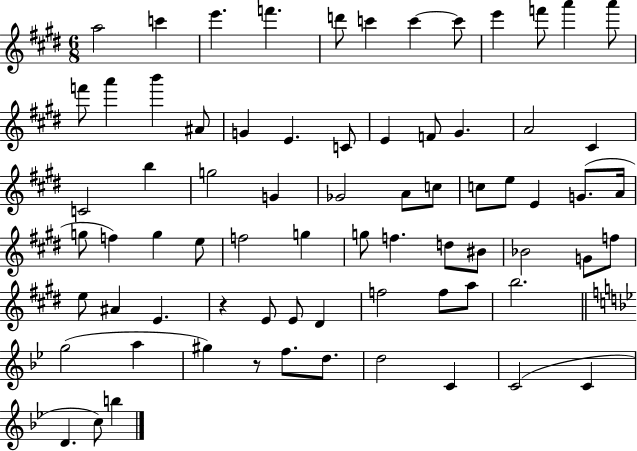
{
  \clef treble
  \numericTimeSignature
  \time 6/8
  \key e \major
  a''2 c'''4 | e'''4. f'''4. | d'''8 c'''4 c'''4~ c'''8 | e'''4 f'''8 a'''4 a'''8 | \break f'''8 a'''4 b'''4 ais'8 | g'4 e'4. c'8 | e'4 f'8 gis'4. | a'2 cis'4 | \break c'2 b''4 | g''2 g'4 | ges'2 a'8 c''8 | c''8 e''8 e'4 g'8.( a'16 | \break g''8 f''4) g''4 e''8 | f''2 g''4 | g''8 f''4. d''8 bis'8 | bes'2 g'8 f''8 | \break e''8 ais'4 e'4. | r4 e'8 e'8 dis'4 | f''2 f''8 a''8 | b''2. | \break \bar "||" \break \key bes \major g''2( a''4 | gis''4) r8 f''8. d''8. | d''2 c'4 | c'2( c'4 | \break d'4. c''8) b''4 | \bar "|."
}